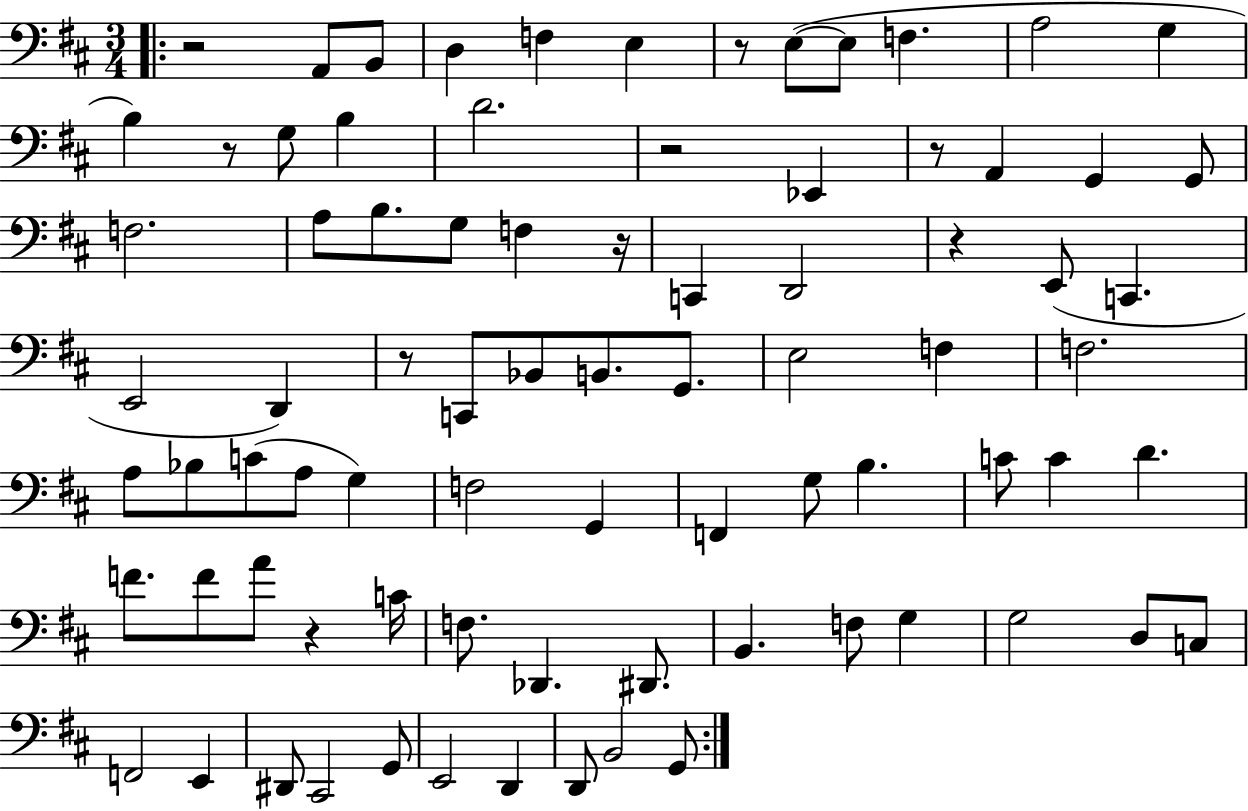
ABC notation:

X:1
T:
M:3/4
L:1/8
K:D clef=bass
|: z4 A,, B,, | D,2 =F,2 E,2 | z (E,- E, =F,3 | A,4 G,2 |
B,2) z G, B,2 | D6 | z4 _E,,2 | z A,,2 G,,2 G,, |
=F,6 | A, B,3/2 G, =F,2 z/2 | =C,,2 D,,4 | z2 (E,, =C,,3 |
E,,4 D,,2) | z =C,, _B,, =B,,3/2 G,,3/2 | E,4 =F,2 | =F,6 |
A, _B, (=C A, G,2) | =F,4 G,,2 | =F,,2 G, B,3 | =C =C2 D3 |
=F3/2 =F A z2 =C/2 | =F,3/2 _D,,3 ^D,,3/2 | B,,3 =F, G,2 | G,4 D, =C, |
=F,,4 E,,2 | ^D,, C,,4 G,, | E,,4 D,,2 | D,, B,,4 G,, :|